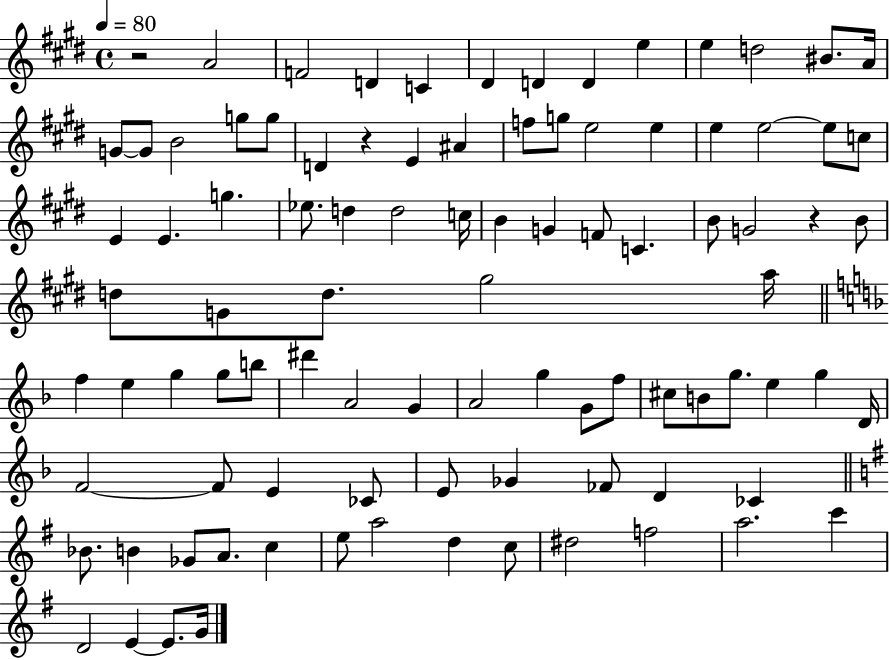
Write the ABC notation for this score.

X:1
T:
M:C
L:1/8
Q:1/4=80
K:E
z4 A4 | =F4 =D2 =C2 | D2 =D2 =D2 e2 | e2 =d4 ^B3/2 A/2 |
=G- =G B4 =g =g | =D2 z2 E2 ^A2 | =f =g e4 e2 | e2 e4- e =c |
E2 E3 =g3 | _e3/2 =d2 =d4 =c/2 | B2 =G2 =F =C3 | B =G4 z2 B |
=d =G =d3/2 ^g4 a/2 ||
K:Dm
f2 e2 g2 g =b | ^d'2 A4 G2 | A4 g2 G f | ^c =B g3/2 e2 g2 D/2 |
F4- F E2 _C | E _G2 _F D2 _C2 ||
K:G
_B3/2 =B2 _G A3/2 c2 | e a4 d2 c | ^d4 =f4 | a6 c'2 |
D4 E2- E3/2 G/2 |]